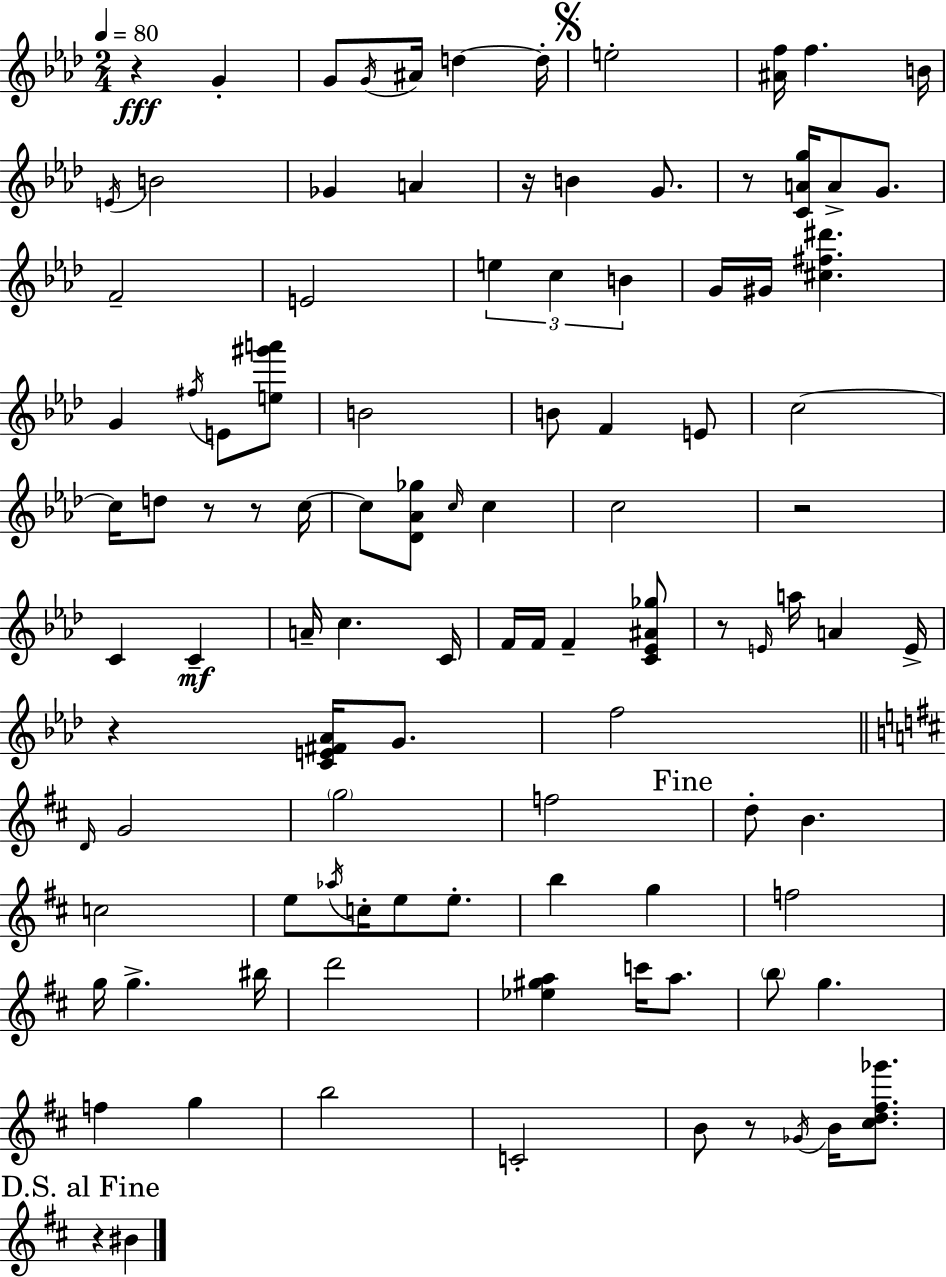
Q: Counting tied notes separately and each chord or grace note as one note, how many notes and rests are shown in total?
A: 103